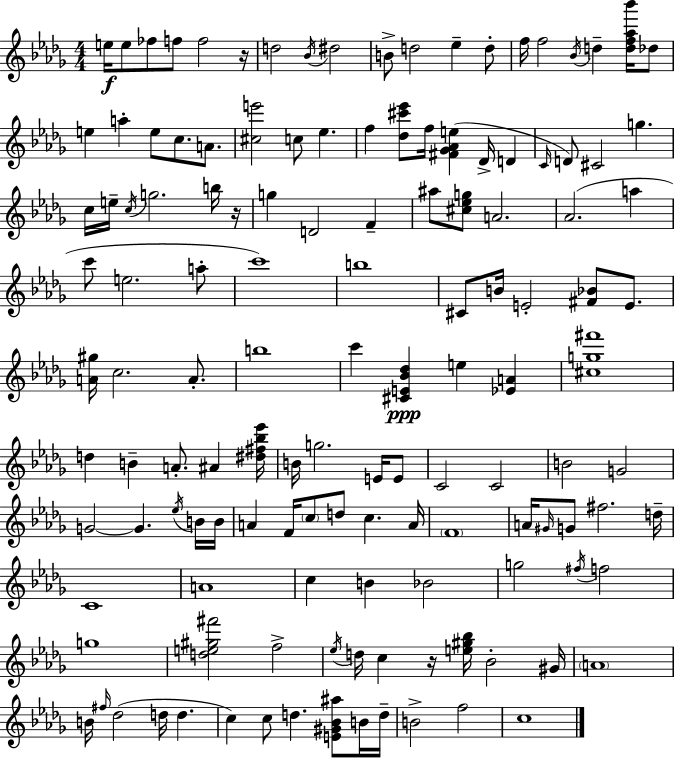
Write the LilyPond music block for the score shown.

{
  \clef treble
  \numericTimeSignature
  \time 4/4
  \key bes \minor
  e''16\f e''8 fes''8 f''8 f''2 r16 | d''2 \acciaccatura { bes'16 } dis''2 | b'8-> d''2 ees''4-- d''8-. | f''16 f''2 \acciaccatura { bes'16 } d''4-- <d'' f'' aes'' bes'''>16 des''8 | \break e''4 a''4-. e''8 c''8. a'8. | <cis'' e'''>2 c''8 ees''4. | f''4 <des'' cis''' ees'''>8 f''16 <fis' ges' aes' e''>4( des'16-> d'4 | \grace { c'16 }) d'8 cis'2 g''4. | \break c''16 e''16-- \acciaccatura { c''16 } g''2. b''16 r16 | g''4 d'2 f'4-- | ais''8 <cis'' ees'' g''>8 a'2. | aes'2.( a''4 | \break c'''8 e''2. a''8-. | c'''1) | b''1 | cis'8 b'16 e'2-. <fis' bes'>8 e'8. | \break <a' gis''>16 c''2. a'8.-. | b''1 | c'''4 <cis' e' bes' des''>4\ppp e''4 <ees' a'>4 | <cis'' g'' fis'''>1 | \break d''4 b'4-- a'8.-. ais'4 <dis'' fis'' bes'' ees'''>16 | b'16 g''2. e'16 e'8 | c'2 c'2 | b'2 g'2 | \break g'2~ g'4. \acciaccatura { ees''16 } b'16 b'16 | a'4 f'16 \parenthesize c''8 d''8 c''4. a'16 | \parenthesize f'1 | a'16 \grace { gis'16 } g'8 fis''2. d''16-- | \break c'1 | a'1 | c''4 b'4 bes'2 | g''2 \acciaccatura { fis''16 } f''2 | \break g''1 | <d'' e'' gis'' fis'''>2 f''2-> | \acciaccatura { ees''16 } d''16 c''4 r16 <e'' gis'' bes''>16 bes'2-. gis'16 | \parenthesize a'1 | \break b'16 \grace { fis''16 }( des''2 d''16 d''4. | c''4) c''8 d''4. <e' gis' bes' ais''>8 b'16 d''16-- | b'2-> f''2 | c''1 | \break \bar "|."
}